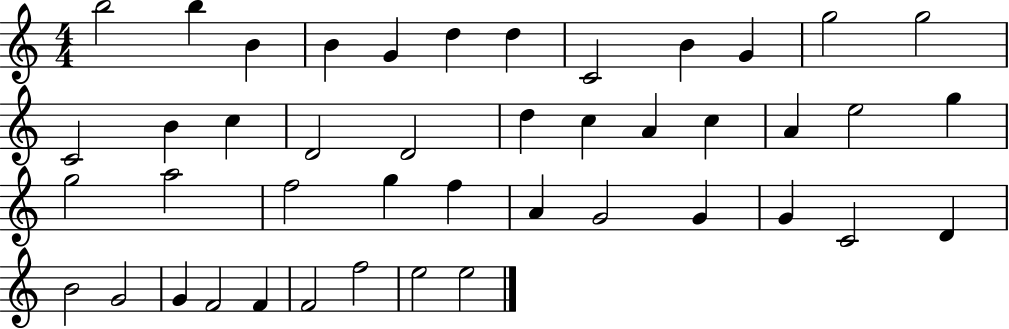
{
  \clef treble
  \numericTimeSignature
  \time 4/4
  \key c \major
  b''2 b''4 b'4 | b'4 g'4 d''4 d''4 | c'2 b'4 g'4 | g''2 g''2 | \break c'2 b'4 c''4 | d'2 d'2 | d''4 c''4 a'4 c''4 | a'4 e''2 g''4 | \break g''2 a''2 | f''2 g''4 f''4 | a'4 g'2 g'4 | g'4 c'2 d'4 | \break b'2 g'2 | g'4 f'2 f'4 | f'2 f''2 | e''2 e''2 | \break \bar "|."
}